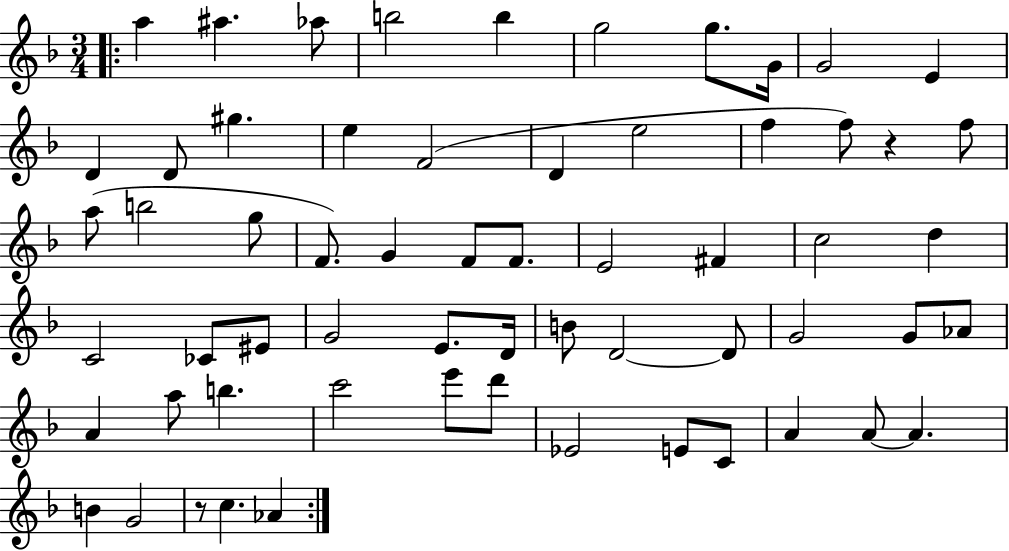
X:1
T:
M:3/4
L:1/8
K:F
|: a2 ^a3 _a | =b4 =b2 | g4 g3/2 G/2 | G4 E2 |
D2 D ^g3 | e2 (F4 | D2 e4 | f2 f) z2 f |
(a =b4 g | F3/2) G2 F F3/2 | E4 ^F2 | c4 d2 |
C4 _C ^E | G4 E3/2 D/2 | =B D4- D | G4 G _A |
A2 a =b3 | c'4 e' d' | _E4 =E C | A2 A- A3 |
=B2 G4 | z c3 _A2 :|